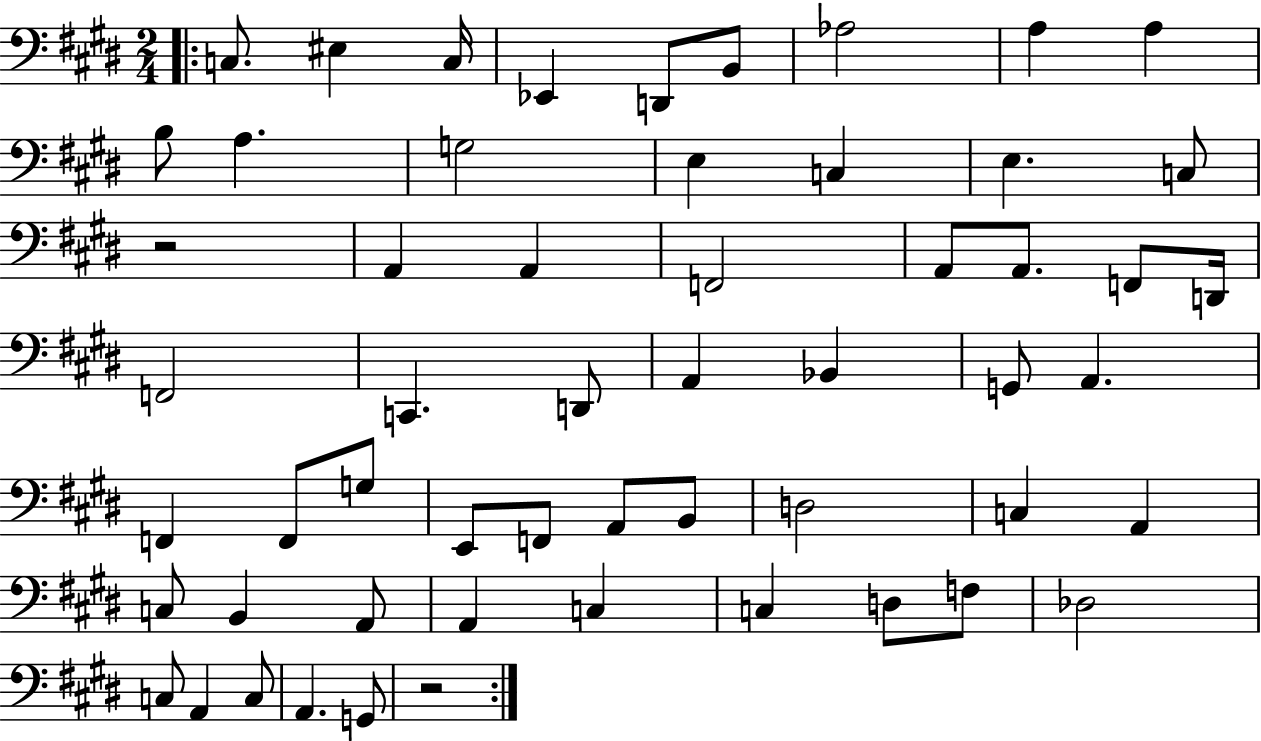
{
  \clef bass
  \numericTimeSignature
  \time 2/4
  \key e \major
  \repeat volta 2 { \bar ".|:" c8. eis4 c16 | ees,4 d,8 b,8 | aes2 | a4 a4 | \break b8 a4. | g2 | e4 c4 | e4. c8 | \break r2 | a,4 a,4 | f,2 | a,8 a,8. f,8 d,16 | \break f,2 | c,4. d,8 | a,4 bes,4 | g,8 a,4. | \break f,4 f,8 g8 | e,8 f,8 a,8 b,8 | d2 | c4 a,4 | \break c8 b,4 a,8 | a,4 c4 | c4 d8 f8 | des2 | \break c8 a,4 c8 | a,4. g,8 | r2 | }
}